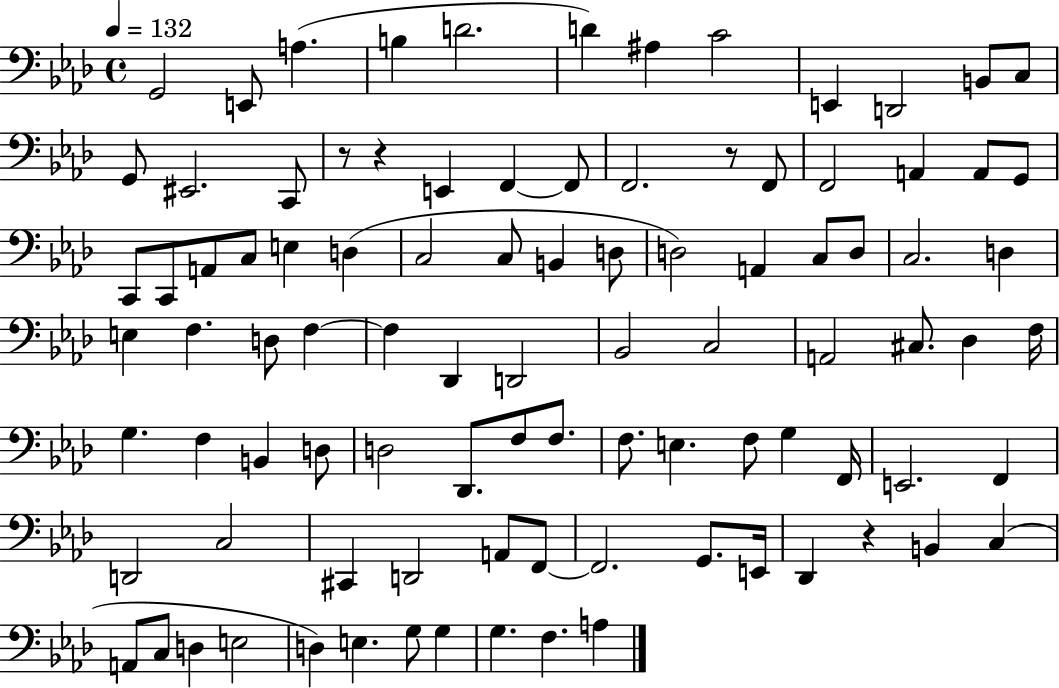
{
  \clef bass
  \time 4/4
  \defaultTimeSignature
  \key aes \major
  \tempo 4 = 132
  g,2 e,8 a4.( | b4 d'2. | d'4) ais4 c'2 | e,4 d,2 b,8 c8 | \break g,8 eis,2. c,8 | r8 r4 e,4 f,4~ f,8 | f,2. r8 f,8 | f,2 a,4 a,8 g,8 | \break c,8 c,8 a,8 c8 e4 d4( | c2 c8 b,4 d8 | d2) a,4 c8 d8 | c2. d4 | \break e4 f4. d8 f4~ | f4 des,4 d,2 | bes,2 c2 | a,2 cis8. des4 f16 | \break g4. f4 b,4 d8 | d2 des,8. f8 f8. | f8. e4. f8 g4 f,16 | e,2. f,4 | \break d,2 c2 | cis,4 d,2 a,8 f,8~ | f,2. g,8. e,16 | des,4 r4 b,4 c4( | \break a,8 c8 d4 e2 | d4) e4. g8 g4 | g4. f4. a4 | \bar "|."
}